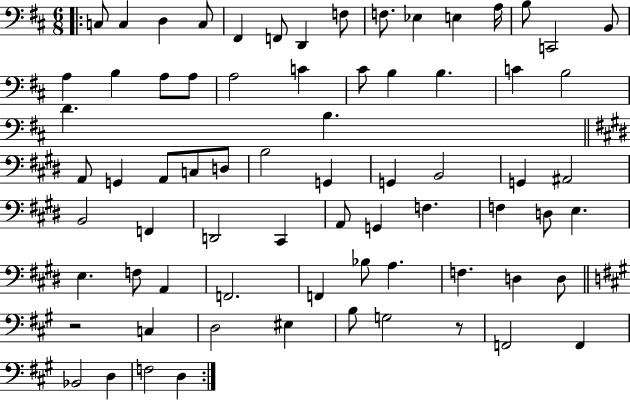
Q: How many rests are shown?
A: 2